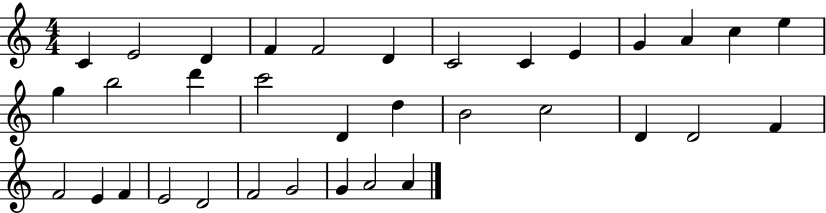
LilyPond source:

{
  \clef treble
  \numericTimeSignature
  \time 4/4
  \key c \major
  c'4 e'2 d'4 | f'4 f'2 d'4 | c'2 c'4 e'4 | g'4 a'4 c''4 e''4 | \break g''4 b''2 d'''4 | c'''2 d'4 d''4 | b'2 c''2 | d'4 d'2 f'4 | \break f'2 e'4 f'4 | e'2 d'2 | f'2 g'2 | g'4 a'2 a'4 | \break \bar "|."
}